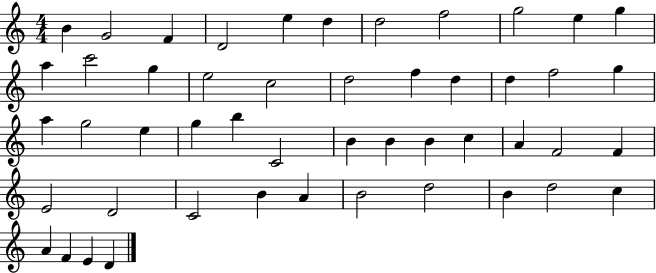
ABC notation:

X:1
T:
M:4/4
L:1/8
K:C
B2 G4 F2 | D4 e2 d2 | d4 f4 | g4 e2 g2 |
a2 c'4 g2 | e4 c4 | d4 f2 d2 | d2 f4 g2 |
a2 g4 e2 | g2 b2 C4 | B2 B2 B2 c2 | A2 F4 F2 |
E4 D4 | C4 B2 A2 | B4 d4 | B2 d4 c2 |
A2 F2 E2 D2 |]